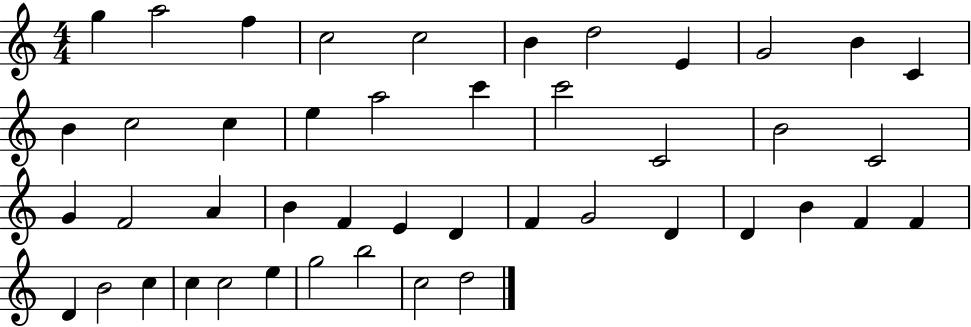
X:1
T:
M:4/4
L:1/8
K:C
g2 a4 f2 | c4 c4 | B2 d4 E2 | G4 B2 C2 |
B2 c4 c2 | e2 a4 c'2 | c'4 C4 | B4 C4 |
G2 F4 A2 | B2 F2 E2 D2 | F2 G4 D2 | D2 B2 F2 F2 |
D2 B4 c2 | c2 c4 e2 | g4 b4 | c4 d4 |]